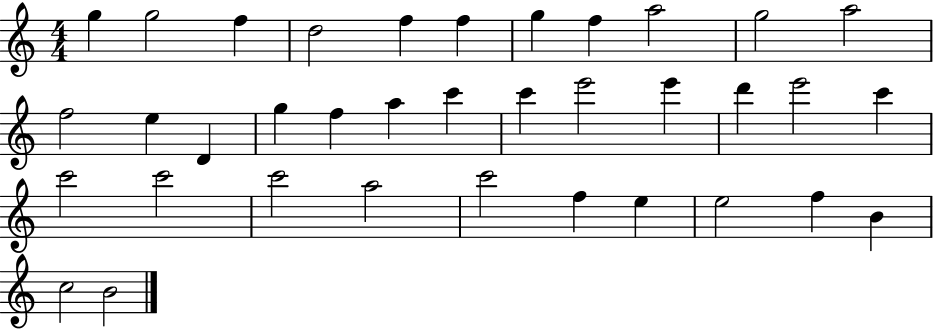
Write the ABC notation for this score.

X:1
T:
M:4/4
L:1/8
K:C
g2 g4 f2 | d4 f2 f2 | g2 f2 a4 | g4 a4 |
f4 e2 D2 | g2 f2 a2 c'2 | c'2 e'4 e'2 | d'2 e'4 c'2 |
c'4 c'4 | c'4 a4 | c'4 f2 e2 | e4 f2 B2 |
c4 B4 |]